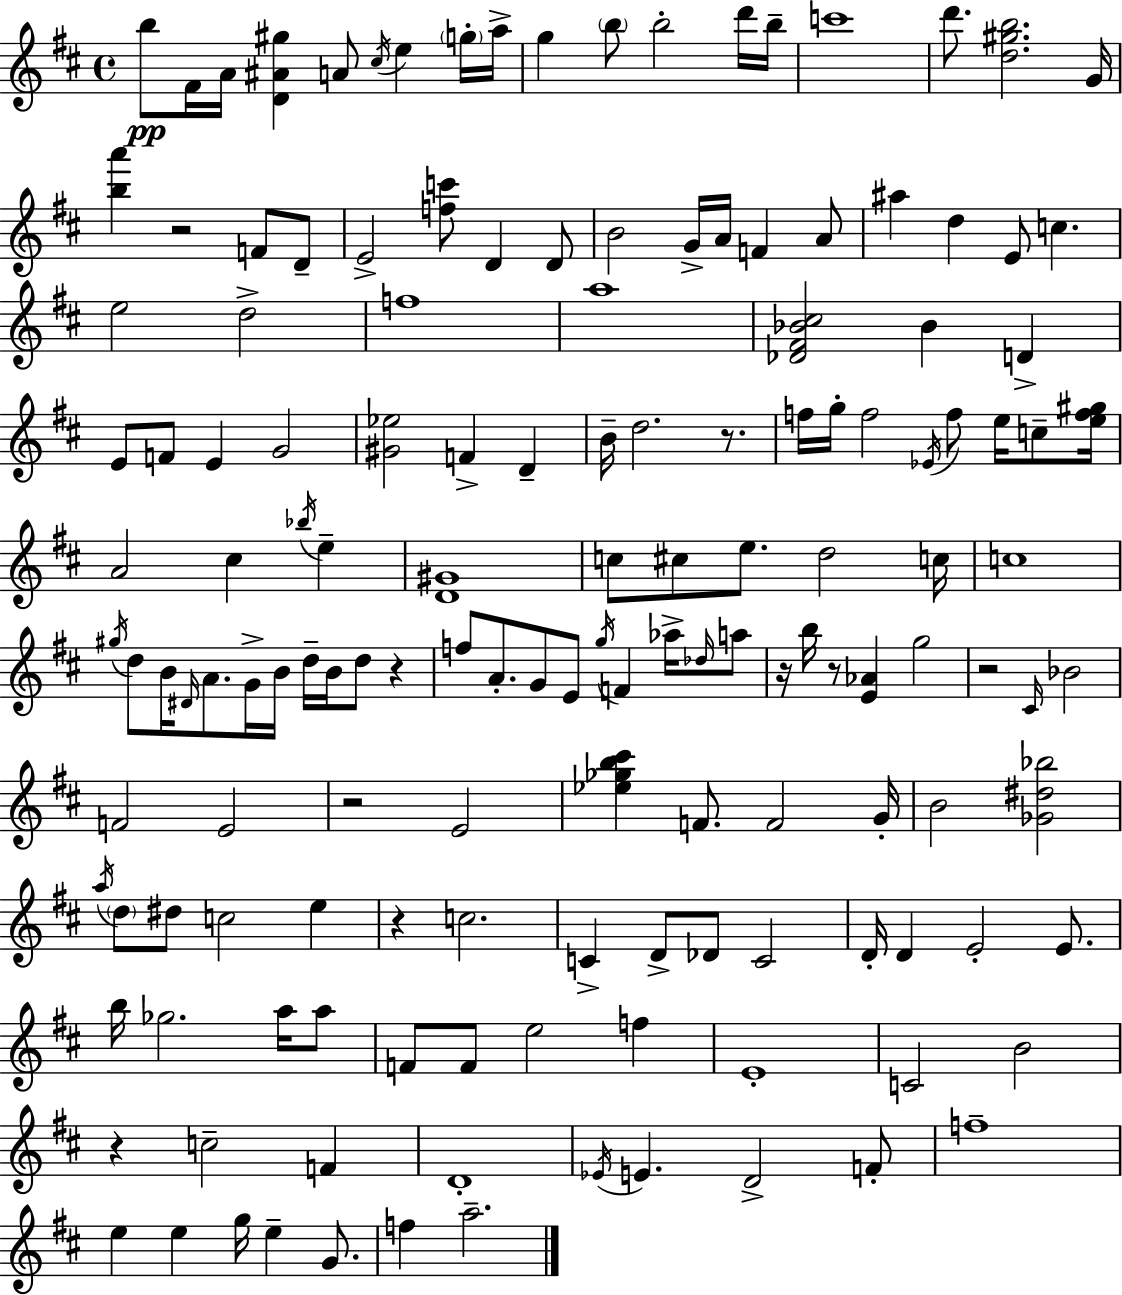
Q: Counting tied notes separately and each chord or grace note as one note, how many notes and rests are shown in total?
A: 151